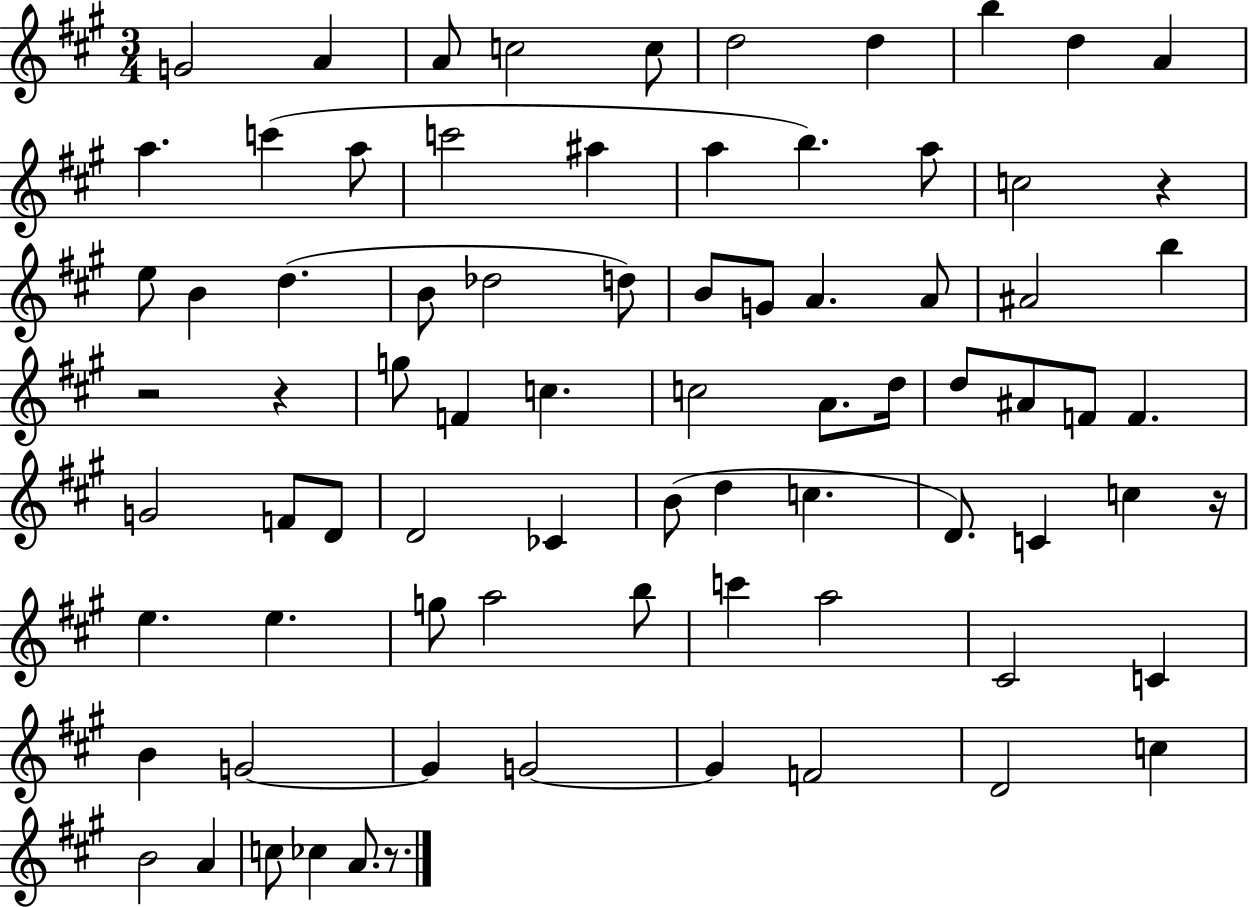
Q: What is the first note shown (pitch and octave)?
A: G4